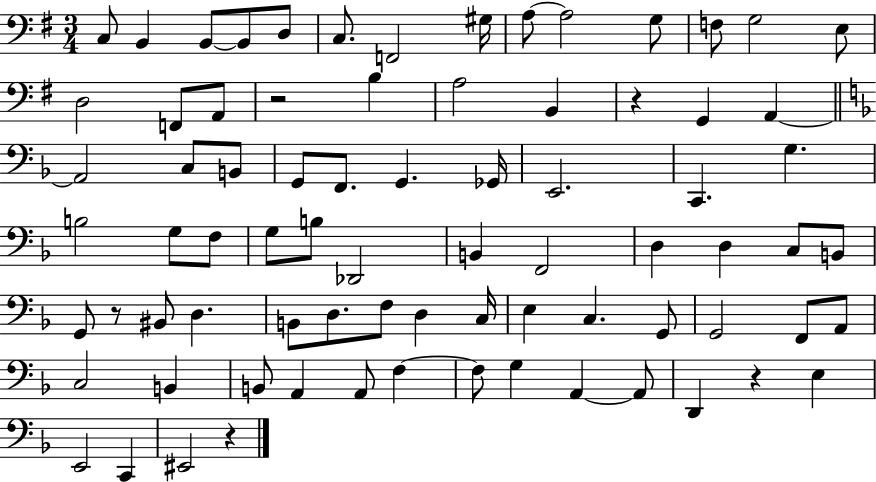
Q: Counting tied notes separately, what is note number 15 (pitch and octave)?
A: D3